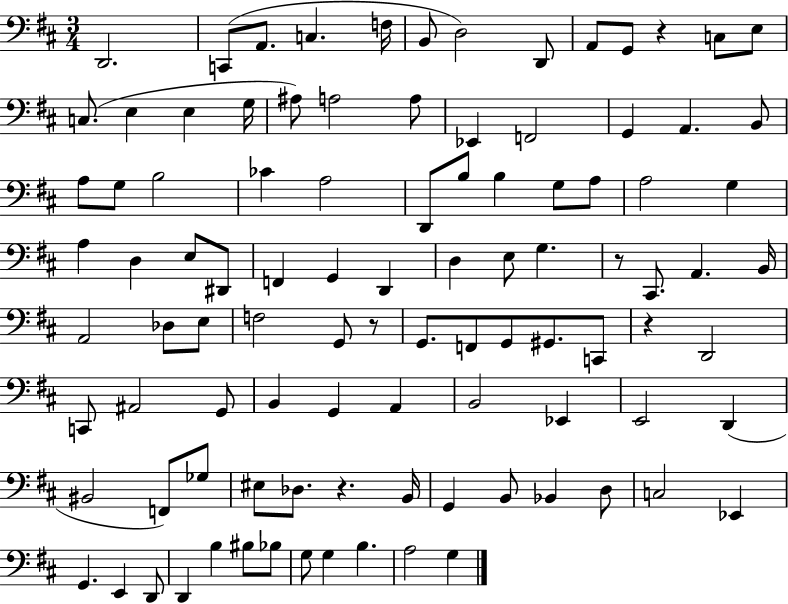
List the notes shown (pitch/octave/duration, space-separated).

D2/h. C2/e A2/e. C3/q. F3/s B2/e D3/h D2/e A2/e G2/e R/q C3/e E3/e C3/e. E3/q E3/q G3/s A#3/e A3/h A3/e Eb2/q F2/h G2/q A2/q. B2/e A3/e G3/e B3/h Cb4/q A3/h D2/e B3/e B3/q G3/e A3/e A3/h G3/q A3/q D3/q E3/e D#2/e F2/q G2/q D2/q D3/q E3/e G3/q. R/e C#2/e. A2/q. B2/s A2/h Db3/e E3/e F3/h G2/e R/e G2/e. F2/e G2/e G#2/e. C2/e R/q D2/h C2/e A#2/h G2/e B2/q G2/q A2/q B2/h Eb2/q E2/h D2/q B#2/h F2/e Gb3/e E#3/e Db3/e. R/q. B2/s G2/q B2/e Bb2/q D3/e C3/h Eb2/q G2/q. E2/q D2/e D2/q B3/q B#3/e Bb3/e G3/e G3/q B3/q. A3/h G3/q